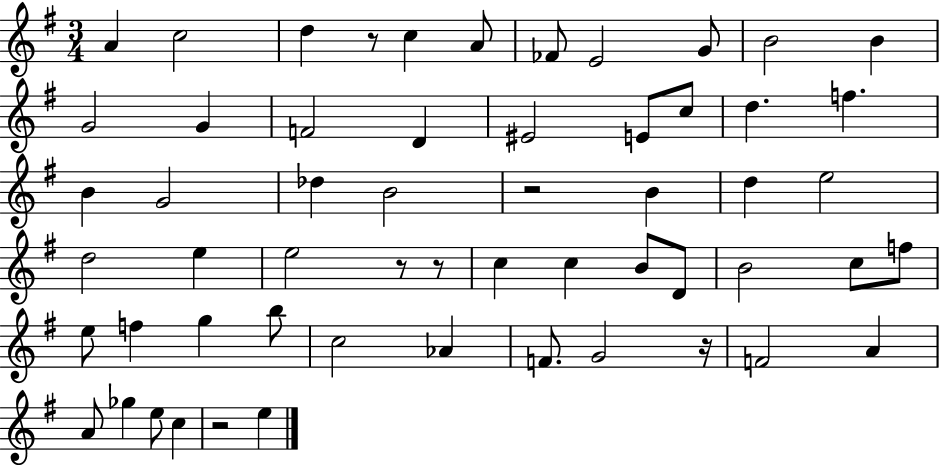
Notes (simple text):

A4/q C5/h D5/q R/e C5/q A4/e Fb4/e E4/h G4/e B4/h B4/q G4/h G4/q F4/h D4/q E#4/h E4/e C5/e D5/q. F5/q. B4/q G4/h Db5/q B4/h R/h B4/q D5/q E5/h D5/h E5/q E5/h R/e R/e C5/q C5/q B4/e D4/e B4/h C5/e F5/e E5/e F5/q G5/q B5/e C5/h Ab4/q F4/e. G4/h R/s F4/h A4/q A4/e Gb5/q E5/e C5/q R/h E5/q